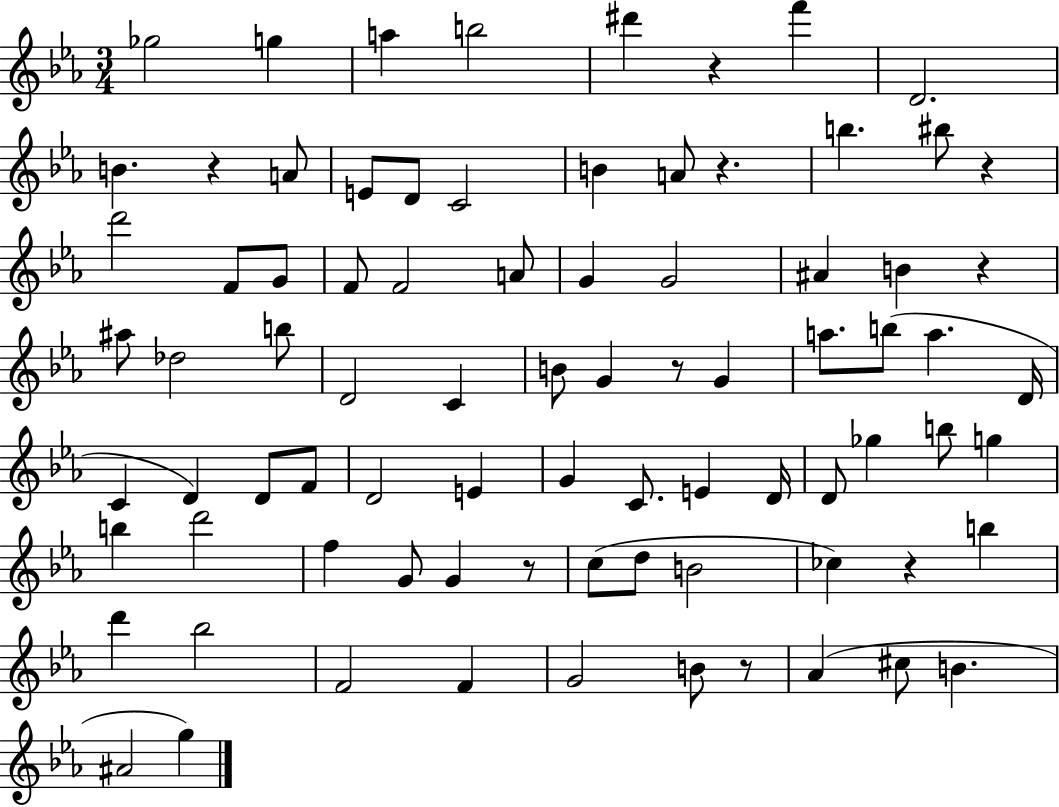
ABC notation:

X:1
T:
M:3/4
L:1/8
K:Eb
_g4 =g2 | =a2 =b4 | ^d'2 z2 f'2 | D6 |
=B3 z2 =A | =E D C4 | =B2 =A z3 | =b3 ^b z2 |
d'4 F G | F F4 =A | G2 G4 | ^A2 =B2 z2 |
^a _d4 =b | D4 C2 | =B G2 z G2 | =a3/2 (=b =a3 D/2 |
C2 D2) D F | D4 =E2 | G2 C3/2 =E2 D/2 | D _g2 =b =g2 |
=b2 d'4 | f2 G G2 z | (c d =B4 | _c2) z2 =b2 |
d'2 b4 | F4 F2 | G4 =B z | (A2 ^c =B3 |
^A4 g2) |]